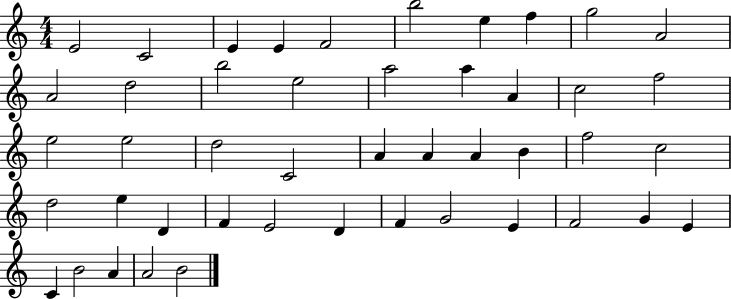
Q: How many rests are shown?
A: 0